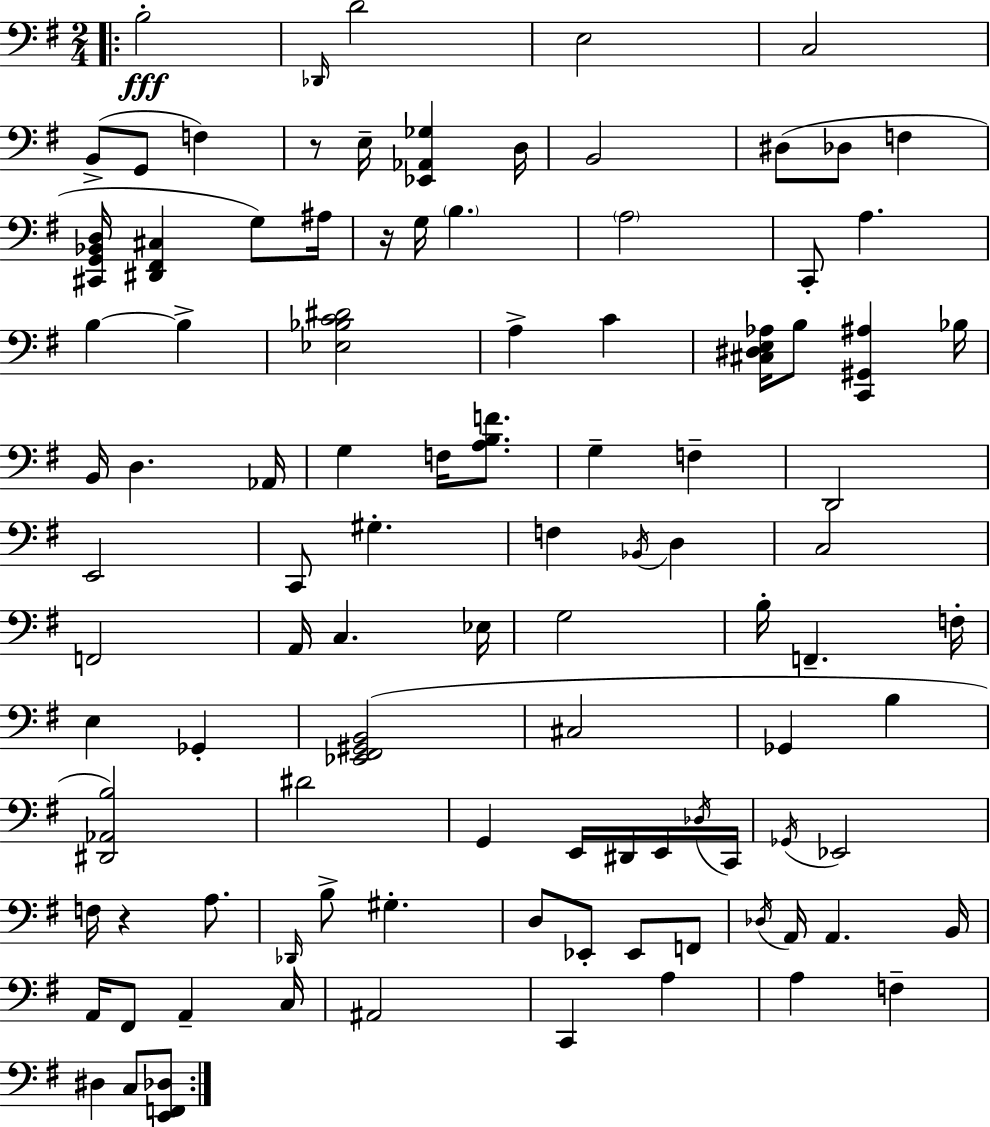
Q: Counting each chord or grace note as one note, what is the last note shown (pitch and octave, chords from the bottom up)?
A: [E2,F2,Db3]